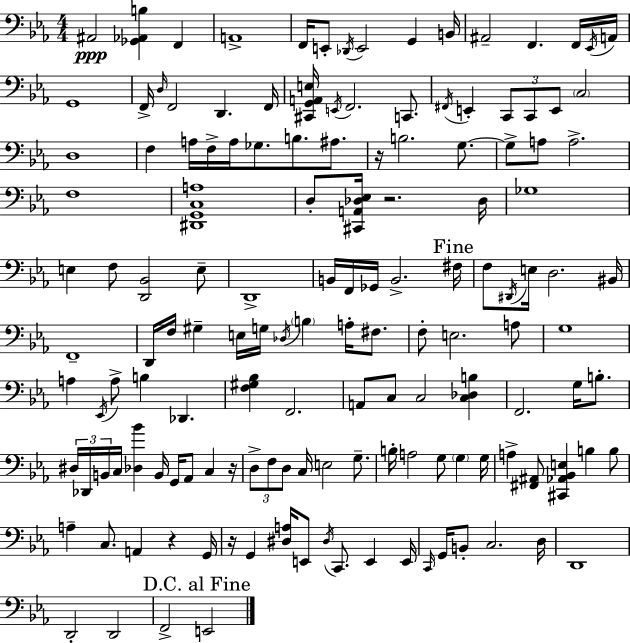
{
  \clef bass
  \numericTimeSignature
  \time 4/4
  \key ees \major
  ais,2\ppp <ges, aes, b>4 f,4 | a,1-> | f,16 e,8-. \acciaccatura { des,16 } e,2 g,4 b,16 | ais,2-- f,4. f,16 \acciaccatura { ees,16 } a,16 | \break g,1 | f,16-> \grace { d16 } f,2 d,4. f,16 | <cis, g, a, e>16 \acciaccatura { e,16 } f,2. c,8. | \acciaccatura { fis,16 } e,4-. \tuplet 3/2 { c,8 c,8 e,8 } \parenthesize c2 | \break d1 | f4 a16 f16-> a16 ges8. b8. ais8. | r16 b2. g8.~ | g8-> a8 a2.-> | \break f1 | <dis, g, c a>1 | d8-. <cis, a, des ees>16 r2. des16 | ges1 | \break e4 f8 <d, bes,>2 e8-- | d,1-> | b,16 f,16 ges,16 b,2.-> fis16 | \once \override Score.RehearsalMark.break-visibility = #begin-of-line-invisible \once \override Score.RehearsalMark.self-alignment-X = #RIGHT \mark "Fine" f8 \acciaccatura { dis,16 } e16 d2. bis,16 | \break f,1-- | d,16 f16 gis4-- e16 g16 \acciaccatura { des16 } \parenthesize b4 a16-. fis8. | f8-. e2. a8 | g1 | \break a4 \acciaccatura { ees,16 } a8-> b4 des,4. | <f gis bes>4 f,2. | a,8 c8 c2 <c des b>4 | f,2. g16 b8.-. | \break \tuplet 3/2 { dis16 des,16 b,16 } c16 <des bes'>4 b,16 g,16 aes,8 c4 r16 | \tuplet 3/2 { d8-> f8 d8 } c16 e2 g8.-- | b16-. a2 g8 \parenthesize g4 g16 | a4-> <fis, ais,>8 <cis, aes, bes, e>4 b4 b8 | \break a4-- c8. a,4 r4 g,16 | r16 g,4 <dis a>16 e,8 \acciaccatura { dis16 } c,8. e,4 e,16 | \grace { c,16 } g,16 b,8-. c2. d16 | d,1 | \break d,2-. d,2 | f,2-> e,2 | \once \override Score.RehearsalMark.break-visibility = #begin-of-line-invisible \once \override Score.RehearsalMark.self-alignment-X = #RIGHT \mark "D.C. al Fine" \bar "|."
}